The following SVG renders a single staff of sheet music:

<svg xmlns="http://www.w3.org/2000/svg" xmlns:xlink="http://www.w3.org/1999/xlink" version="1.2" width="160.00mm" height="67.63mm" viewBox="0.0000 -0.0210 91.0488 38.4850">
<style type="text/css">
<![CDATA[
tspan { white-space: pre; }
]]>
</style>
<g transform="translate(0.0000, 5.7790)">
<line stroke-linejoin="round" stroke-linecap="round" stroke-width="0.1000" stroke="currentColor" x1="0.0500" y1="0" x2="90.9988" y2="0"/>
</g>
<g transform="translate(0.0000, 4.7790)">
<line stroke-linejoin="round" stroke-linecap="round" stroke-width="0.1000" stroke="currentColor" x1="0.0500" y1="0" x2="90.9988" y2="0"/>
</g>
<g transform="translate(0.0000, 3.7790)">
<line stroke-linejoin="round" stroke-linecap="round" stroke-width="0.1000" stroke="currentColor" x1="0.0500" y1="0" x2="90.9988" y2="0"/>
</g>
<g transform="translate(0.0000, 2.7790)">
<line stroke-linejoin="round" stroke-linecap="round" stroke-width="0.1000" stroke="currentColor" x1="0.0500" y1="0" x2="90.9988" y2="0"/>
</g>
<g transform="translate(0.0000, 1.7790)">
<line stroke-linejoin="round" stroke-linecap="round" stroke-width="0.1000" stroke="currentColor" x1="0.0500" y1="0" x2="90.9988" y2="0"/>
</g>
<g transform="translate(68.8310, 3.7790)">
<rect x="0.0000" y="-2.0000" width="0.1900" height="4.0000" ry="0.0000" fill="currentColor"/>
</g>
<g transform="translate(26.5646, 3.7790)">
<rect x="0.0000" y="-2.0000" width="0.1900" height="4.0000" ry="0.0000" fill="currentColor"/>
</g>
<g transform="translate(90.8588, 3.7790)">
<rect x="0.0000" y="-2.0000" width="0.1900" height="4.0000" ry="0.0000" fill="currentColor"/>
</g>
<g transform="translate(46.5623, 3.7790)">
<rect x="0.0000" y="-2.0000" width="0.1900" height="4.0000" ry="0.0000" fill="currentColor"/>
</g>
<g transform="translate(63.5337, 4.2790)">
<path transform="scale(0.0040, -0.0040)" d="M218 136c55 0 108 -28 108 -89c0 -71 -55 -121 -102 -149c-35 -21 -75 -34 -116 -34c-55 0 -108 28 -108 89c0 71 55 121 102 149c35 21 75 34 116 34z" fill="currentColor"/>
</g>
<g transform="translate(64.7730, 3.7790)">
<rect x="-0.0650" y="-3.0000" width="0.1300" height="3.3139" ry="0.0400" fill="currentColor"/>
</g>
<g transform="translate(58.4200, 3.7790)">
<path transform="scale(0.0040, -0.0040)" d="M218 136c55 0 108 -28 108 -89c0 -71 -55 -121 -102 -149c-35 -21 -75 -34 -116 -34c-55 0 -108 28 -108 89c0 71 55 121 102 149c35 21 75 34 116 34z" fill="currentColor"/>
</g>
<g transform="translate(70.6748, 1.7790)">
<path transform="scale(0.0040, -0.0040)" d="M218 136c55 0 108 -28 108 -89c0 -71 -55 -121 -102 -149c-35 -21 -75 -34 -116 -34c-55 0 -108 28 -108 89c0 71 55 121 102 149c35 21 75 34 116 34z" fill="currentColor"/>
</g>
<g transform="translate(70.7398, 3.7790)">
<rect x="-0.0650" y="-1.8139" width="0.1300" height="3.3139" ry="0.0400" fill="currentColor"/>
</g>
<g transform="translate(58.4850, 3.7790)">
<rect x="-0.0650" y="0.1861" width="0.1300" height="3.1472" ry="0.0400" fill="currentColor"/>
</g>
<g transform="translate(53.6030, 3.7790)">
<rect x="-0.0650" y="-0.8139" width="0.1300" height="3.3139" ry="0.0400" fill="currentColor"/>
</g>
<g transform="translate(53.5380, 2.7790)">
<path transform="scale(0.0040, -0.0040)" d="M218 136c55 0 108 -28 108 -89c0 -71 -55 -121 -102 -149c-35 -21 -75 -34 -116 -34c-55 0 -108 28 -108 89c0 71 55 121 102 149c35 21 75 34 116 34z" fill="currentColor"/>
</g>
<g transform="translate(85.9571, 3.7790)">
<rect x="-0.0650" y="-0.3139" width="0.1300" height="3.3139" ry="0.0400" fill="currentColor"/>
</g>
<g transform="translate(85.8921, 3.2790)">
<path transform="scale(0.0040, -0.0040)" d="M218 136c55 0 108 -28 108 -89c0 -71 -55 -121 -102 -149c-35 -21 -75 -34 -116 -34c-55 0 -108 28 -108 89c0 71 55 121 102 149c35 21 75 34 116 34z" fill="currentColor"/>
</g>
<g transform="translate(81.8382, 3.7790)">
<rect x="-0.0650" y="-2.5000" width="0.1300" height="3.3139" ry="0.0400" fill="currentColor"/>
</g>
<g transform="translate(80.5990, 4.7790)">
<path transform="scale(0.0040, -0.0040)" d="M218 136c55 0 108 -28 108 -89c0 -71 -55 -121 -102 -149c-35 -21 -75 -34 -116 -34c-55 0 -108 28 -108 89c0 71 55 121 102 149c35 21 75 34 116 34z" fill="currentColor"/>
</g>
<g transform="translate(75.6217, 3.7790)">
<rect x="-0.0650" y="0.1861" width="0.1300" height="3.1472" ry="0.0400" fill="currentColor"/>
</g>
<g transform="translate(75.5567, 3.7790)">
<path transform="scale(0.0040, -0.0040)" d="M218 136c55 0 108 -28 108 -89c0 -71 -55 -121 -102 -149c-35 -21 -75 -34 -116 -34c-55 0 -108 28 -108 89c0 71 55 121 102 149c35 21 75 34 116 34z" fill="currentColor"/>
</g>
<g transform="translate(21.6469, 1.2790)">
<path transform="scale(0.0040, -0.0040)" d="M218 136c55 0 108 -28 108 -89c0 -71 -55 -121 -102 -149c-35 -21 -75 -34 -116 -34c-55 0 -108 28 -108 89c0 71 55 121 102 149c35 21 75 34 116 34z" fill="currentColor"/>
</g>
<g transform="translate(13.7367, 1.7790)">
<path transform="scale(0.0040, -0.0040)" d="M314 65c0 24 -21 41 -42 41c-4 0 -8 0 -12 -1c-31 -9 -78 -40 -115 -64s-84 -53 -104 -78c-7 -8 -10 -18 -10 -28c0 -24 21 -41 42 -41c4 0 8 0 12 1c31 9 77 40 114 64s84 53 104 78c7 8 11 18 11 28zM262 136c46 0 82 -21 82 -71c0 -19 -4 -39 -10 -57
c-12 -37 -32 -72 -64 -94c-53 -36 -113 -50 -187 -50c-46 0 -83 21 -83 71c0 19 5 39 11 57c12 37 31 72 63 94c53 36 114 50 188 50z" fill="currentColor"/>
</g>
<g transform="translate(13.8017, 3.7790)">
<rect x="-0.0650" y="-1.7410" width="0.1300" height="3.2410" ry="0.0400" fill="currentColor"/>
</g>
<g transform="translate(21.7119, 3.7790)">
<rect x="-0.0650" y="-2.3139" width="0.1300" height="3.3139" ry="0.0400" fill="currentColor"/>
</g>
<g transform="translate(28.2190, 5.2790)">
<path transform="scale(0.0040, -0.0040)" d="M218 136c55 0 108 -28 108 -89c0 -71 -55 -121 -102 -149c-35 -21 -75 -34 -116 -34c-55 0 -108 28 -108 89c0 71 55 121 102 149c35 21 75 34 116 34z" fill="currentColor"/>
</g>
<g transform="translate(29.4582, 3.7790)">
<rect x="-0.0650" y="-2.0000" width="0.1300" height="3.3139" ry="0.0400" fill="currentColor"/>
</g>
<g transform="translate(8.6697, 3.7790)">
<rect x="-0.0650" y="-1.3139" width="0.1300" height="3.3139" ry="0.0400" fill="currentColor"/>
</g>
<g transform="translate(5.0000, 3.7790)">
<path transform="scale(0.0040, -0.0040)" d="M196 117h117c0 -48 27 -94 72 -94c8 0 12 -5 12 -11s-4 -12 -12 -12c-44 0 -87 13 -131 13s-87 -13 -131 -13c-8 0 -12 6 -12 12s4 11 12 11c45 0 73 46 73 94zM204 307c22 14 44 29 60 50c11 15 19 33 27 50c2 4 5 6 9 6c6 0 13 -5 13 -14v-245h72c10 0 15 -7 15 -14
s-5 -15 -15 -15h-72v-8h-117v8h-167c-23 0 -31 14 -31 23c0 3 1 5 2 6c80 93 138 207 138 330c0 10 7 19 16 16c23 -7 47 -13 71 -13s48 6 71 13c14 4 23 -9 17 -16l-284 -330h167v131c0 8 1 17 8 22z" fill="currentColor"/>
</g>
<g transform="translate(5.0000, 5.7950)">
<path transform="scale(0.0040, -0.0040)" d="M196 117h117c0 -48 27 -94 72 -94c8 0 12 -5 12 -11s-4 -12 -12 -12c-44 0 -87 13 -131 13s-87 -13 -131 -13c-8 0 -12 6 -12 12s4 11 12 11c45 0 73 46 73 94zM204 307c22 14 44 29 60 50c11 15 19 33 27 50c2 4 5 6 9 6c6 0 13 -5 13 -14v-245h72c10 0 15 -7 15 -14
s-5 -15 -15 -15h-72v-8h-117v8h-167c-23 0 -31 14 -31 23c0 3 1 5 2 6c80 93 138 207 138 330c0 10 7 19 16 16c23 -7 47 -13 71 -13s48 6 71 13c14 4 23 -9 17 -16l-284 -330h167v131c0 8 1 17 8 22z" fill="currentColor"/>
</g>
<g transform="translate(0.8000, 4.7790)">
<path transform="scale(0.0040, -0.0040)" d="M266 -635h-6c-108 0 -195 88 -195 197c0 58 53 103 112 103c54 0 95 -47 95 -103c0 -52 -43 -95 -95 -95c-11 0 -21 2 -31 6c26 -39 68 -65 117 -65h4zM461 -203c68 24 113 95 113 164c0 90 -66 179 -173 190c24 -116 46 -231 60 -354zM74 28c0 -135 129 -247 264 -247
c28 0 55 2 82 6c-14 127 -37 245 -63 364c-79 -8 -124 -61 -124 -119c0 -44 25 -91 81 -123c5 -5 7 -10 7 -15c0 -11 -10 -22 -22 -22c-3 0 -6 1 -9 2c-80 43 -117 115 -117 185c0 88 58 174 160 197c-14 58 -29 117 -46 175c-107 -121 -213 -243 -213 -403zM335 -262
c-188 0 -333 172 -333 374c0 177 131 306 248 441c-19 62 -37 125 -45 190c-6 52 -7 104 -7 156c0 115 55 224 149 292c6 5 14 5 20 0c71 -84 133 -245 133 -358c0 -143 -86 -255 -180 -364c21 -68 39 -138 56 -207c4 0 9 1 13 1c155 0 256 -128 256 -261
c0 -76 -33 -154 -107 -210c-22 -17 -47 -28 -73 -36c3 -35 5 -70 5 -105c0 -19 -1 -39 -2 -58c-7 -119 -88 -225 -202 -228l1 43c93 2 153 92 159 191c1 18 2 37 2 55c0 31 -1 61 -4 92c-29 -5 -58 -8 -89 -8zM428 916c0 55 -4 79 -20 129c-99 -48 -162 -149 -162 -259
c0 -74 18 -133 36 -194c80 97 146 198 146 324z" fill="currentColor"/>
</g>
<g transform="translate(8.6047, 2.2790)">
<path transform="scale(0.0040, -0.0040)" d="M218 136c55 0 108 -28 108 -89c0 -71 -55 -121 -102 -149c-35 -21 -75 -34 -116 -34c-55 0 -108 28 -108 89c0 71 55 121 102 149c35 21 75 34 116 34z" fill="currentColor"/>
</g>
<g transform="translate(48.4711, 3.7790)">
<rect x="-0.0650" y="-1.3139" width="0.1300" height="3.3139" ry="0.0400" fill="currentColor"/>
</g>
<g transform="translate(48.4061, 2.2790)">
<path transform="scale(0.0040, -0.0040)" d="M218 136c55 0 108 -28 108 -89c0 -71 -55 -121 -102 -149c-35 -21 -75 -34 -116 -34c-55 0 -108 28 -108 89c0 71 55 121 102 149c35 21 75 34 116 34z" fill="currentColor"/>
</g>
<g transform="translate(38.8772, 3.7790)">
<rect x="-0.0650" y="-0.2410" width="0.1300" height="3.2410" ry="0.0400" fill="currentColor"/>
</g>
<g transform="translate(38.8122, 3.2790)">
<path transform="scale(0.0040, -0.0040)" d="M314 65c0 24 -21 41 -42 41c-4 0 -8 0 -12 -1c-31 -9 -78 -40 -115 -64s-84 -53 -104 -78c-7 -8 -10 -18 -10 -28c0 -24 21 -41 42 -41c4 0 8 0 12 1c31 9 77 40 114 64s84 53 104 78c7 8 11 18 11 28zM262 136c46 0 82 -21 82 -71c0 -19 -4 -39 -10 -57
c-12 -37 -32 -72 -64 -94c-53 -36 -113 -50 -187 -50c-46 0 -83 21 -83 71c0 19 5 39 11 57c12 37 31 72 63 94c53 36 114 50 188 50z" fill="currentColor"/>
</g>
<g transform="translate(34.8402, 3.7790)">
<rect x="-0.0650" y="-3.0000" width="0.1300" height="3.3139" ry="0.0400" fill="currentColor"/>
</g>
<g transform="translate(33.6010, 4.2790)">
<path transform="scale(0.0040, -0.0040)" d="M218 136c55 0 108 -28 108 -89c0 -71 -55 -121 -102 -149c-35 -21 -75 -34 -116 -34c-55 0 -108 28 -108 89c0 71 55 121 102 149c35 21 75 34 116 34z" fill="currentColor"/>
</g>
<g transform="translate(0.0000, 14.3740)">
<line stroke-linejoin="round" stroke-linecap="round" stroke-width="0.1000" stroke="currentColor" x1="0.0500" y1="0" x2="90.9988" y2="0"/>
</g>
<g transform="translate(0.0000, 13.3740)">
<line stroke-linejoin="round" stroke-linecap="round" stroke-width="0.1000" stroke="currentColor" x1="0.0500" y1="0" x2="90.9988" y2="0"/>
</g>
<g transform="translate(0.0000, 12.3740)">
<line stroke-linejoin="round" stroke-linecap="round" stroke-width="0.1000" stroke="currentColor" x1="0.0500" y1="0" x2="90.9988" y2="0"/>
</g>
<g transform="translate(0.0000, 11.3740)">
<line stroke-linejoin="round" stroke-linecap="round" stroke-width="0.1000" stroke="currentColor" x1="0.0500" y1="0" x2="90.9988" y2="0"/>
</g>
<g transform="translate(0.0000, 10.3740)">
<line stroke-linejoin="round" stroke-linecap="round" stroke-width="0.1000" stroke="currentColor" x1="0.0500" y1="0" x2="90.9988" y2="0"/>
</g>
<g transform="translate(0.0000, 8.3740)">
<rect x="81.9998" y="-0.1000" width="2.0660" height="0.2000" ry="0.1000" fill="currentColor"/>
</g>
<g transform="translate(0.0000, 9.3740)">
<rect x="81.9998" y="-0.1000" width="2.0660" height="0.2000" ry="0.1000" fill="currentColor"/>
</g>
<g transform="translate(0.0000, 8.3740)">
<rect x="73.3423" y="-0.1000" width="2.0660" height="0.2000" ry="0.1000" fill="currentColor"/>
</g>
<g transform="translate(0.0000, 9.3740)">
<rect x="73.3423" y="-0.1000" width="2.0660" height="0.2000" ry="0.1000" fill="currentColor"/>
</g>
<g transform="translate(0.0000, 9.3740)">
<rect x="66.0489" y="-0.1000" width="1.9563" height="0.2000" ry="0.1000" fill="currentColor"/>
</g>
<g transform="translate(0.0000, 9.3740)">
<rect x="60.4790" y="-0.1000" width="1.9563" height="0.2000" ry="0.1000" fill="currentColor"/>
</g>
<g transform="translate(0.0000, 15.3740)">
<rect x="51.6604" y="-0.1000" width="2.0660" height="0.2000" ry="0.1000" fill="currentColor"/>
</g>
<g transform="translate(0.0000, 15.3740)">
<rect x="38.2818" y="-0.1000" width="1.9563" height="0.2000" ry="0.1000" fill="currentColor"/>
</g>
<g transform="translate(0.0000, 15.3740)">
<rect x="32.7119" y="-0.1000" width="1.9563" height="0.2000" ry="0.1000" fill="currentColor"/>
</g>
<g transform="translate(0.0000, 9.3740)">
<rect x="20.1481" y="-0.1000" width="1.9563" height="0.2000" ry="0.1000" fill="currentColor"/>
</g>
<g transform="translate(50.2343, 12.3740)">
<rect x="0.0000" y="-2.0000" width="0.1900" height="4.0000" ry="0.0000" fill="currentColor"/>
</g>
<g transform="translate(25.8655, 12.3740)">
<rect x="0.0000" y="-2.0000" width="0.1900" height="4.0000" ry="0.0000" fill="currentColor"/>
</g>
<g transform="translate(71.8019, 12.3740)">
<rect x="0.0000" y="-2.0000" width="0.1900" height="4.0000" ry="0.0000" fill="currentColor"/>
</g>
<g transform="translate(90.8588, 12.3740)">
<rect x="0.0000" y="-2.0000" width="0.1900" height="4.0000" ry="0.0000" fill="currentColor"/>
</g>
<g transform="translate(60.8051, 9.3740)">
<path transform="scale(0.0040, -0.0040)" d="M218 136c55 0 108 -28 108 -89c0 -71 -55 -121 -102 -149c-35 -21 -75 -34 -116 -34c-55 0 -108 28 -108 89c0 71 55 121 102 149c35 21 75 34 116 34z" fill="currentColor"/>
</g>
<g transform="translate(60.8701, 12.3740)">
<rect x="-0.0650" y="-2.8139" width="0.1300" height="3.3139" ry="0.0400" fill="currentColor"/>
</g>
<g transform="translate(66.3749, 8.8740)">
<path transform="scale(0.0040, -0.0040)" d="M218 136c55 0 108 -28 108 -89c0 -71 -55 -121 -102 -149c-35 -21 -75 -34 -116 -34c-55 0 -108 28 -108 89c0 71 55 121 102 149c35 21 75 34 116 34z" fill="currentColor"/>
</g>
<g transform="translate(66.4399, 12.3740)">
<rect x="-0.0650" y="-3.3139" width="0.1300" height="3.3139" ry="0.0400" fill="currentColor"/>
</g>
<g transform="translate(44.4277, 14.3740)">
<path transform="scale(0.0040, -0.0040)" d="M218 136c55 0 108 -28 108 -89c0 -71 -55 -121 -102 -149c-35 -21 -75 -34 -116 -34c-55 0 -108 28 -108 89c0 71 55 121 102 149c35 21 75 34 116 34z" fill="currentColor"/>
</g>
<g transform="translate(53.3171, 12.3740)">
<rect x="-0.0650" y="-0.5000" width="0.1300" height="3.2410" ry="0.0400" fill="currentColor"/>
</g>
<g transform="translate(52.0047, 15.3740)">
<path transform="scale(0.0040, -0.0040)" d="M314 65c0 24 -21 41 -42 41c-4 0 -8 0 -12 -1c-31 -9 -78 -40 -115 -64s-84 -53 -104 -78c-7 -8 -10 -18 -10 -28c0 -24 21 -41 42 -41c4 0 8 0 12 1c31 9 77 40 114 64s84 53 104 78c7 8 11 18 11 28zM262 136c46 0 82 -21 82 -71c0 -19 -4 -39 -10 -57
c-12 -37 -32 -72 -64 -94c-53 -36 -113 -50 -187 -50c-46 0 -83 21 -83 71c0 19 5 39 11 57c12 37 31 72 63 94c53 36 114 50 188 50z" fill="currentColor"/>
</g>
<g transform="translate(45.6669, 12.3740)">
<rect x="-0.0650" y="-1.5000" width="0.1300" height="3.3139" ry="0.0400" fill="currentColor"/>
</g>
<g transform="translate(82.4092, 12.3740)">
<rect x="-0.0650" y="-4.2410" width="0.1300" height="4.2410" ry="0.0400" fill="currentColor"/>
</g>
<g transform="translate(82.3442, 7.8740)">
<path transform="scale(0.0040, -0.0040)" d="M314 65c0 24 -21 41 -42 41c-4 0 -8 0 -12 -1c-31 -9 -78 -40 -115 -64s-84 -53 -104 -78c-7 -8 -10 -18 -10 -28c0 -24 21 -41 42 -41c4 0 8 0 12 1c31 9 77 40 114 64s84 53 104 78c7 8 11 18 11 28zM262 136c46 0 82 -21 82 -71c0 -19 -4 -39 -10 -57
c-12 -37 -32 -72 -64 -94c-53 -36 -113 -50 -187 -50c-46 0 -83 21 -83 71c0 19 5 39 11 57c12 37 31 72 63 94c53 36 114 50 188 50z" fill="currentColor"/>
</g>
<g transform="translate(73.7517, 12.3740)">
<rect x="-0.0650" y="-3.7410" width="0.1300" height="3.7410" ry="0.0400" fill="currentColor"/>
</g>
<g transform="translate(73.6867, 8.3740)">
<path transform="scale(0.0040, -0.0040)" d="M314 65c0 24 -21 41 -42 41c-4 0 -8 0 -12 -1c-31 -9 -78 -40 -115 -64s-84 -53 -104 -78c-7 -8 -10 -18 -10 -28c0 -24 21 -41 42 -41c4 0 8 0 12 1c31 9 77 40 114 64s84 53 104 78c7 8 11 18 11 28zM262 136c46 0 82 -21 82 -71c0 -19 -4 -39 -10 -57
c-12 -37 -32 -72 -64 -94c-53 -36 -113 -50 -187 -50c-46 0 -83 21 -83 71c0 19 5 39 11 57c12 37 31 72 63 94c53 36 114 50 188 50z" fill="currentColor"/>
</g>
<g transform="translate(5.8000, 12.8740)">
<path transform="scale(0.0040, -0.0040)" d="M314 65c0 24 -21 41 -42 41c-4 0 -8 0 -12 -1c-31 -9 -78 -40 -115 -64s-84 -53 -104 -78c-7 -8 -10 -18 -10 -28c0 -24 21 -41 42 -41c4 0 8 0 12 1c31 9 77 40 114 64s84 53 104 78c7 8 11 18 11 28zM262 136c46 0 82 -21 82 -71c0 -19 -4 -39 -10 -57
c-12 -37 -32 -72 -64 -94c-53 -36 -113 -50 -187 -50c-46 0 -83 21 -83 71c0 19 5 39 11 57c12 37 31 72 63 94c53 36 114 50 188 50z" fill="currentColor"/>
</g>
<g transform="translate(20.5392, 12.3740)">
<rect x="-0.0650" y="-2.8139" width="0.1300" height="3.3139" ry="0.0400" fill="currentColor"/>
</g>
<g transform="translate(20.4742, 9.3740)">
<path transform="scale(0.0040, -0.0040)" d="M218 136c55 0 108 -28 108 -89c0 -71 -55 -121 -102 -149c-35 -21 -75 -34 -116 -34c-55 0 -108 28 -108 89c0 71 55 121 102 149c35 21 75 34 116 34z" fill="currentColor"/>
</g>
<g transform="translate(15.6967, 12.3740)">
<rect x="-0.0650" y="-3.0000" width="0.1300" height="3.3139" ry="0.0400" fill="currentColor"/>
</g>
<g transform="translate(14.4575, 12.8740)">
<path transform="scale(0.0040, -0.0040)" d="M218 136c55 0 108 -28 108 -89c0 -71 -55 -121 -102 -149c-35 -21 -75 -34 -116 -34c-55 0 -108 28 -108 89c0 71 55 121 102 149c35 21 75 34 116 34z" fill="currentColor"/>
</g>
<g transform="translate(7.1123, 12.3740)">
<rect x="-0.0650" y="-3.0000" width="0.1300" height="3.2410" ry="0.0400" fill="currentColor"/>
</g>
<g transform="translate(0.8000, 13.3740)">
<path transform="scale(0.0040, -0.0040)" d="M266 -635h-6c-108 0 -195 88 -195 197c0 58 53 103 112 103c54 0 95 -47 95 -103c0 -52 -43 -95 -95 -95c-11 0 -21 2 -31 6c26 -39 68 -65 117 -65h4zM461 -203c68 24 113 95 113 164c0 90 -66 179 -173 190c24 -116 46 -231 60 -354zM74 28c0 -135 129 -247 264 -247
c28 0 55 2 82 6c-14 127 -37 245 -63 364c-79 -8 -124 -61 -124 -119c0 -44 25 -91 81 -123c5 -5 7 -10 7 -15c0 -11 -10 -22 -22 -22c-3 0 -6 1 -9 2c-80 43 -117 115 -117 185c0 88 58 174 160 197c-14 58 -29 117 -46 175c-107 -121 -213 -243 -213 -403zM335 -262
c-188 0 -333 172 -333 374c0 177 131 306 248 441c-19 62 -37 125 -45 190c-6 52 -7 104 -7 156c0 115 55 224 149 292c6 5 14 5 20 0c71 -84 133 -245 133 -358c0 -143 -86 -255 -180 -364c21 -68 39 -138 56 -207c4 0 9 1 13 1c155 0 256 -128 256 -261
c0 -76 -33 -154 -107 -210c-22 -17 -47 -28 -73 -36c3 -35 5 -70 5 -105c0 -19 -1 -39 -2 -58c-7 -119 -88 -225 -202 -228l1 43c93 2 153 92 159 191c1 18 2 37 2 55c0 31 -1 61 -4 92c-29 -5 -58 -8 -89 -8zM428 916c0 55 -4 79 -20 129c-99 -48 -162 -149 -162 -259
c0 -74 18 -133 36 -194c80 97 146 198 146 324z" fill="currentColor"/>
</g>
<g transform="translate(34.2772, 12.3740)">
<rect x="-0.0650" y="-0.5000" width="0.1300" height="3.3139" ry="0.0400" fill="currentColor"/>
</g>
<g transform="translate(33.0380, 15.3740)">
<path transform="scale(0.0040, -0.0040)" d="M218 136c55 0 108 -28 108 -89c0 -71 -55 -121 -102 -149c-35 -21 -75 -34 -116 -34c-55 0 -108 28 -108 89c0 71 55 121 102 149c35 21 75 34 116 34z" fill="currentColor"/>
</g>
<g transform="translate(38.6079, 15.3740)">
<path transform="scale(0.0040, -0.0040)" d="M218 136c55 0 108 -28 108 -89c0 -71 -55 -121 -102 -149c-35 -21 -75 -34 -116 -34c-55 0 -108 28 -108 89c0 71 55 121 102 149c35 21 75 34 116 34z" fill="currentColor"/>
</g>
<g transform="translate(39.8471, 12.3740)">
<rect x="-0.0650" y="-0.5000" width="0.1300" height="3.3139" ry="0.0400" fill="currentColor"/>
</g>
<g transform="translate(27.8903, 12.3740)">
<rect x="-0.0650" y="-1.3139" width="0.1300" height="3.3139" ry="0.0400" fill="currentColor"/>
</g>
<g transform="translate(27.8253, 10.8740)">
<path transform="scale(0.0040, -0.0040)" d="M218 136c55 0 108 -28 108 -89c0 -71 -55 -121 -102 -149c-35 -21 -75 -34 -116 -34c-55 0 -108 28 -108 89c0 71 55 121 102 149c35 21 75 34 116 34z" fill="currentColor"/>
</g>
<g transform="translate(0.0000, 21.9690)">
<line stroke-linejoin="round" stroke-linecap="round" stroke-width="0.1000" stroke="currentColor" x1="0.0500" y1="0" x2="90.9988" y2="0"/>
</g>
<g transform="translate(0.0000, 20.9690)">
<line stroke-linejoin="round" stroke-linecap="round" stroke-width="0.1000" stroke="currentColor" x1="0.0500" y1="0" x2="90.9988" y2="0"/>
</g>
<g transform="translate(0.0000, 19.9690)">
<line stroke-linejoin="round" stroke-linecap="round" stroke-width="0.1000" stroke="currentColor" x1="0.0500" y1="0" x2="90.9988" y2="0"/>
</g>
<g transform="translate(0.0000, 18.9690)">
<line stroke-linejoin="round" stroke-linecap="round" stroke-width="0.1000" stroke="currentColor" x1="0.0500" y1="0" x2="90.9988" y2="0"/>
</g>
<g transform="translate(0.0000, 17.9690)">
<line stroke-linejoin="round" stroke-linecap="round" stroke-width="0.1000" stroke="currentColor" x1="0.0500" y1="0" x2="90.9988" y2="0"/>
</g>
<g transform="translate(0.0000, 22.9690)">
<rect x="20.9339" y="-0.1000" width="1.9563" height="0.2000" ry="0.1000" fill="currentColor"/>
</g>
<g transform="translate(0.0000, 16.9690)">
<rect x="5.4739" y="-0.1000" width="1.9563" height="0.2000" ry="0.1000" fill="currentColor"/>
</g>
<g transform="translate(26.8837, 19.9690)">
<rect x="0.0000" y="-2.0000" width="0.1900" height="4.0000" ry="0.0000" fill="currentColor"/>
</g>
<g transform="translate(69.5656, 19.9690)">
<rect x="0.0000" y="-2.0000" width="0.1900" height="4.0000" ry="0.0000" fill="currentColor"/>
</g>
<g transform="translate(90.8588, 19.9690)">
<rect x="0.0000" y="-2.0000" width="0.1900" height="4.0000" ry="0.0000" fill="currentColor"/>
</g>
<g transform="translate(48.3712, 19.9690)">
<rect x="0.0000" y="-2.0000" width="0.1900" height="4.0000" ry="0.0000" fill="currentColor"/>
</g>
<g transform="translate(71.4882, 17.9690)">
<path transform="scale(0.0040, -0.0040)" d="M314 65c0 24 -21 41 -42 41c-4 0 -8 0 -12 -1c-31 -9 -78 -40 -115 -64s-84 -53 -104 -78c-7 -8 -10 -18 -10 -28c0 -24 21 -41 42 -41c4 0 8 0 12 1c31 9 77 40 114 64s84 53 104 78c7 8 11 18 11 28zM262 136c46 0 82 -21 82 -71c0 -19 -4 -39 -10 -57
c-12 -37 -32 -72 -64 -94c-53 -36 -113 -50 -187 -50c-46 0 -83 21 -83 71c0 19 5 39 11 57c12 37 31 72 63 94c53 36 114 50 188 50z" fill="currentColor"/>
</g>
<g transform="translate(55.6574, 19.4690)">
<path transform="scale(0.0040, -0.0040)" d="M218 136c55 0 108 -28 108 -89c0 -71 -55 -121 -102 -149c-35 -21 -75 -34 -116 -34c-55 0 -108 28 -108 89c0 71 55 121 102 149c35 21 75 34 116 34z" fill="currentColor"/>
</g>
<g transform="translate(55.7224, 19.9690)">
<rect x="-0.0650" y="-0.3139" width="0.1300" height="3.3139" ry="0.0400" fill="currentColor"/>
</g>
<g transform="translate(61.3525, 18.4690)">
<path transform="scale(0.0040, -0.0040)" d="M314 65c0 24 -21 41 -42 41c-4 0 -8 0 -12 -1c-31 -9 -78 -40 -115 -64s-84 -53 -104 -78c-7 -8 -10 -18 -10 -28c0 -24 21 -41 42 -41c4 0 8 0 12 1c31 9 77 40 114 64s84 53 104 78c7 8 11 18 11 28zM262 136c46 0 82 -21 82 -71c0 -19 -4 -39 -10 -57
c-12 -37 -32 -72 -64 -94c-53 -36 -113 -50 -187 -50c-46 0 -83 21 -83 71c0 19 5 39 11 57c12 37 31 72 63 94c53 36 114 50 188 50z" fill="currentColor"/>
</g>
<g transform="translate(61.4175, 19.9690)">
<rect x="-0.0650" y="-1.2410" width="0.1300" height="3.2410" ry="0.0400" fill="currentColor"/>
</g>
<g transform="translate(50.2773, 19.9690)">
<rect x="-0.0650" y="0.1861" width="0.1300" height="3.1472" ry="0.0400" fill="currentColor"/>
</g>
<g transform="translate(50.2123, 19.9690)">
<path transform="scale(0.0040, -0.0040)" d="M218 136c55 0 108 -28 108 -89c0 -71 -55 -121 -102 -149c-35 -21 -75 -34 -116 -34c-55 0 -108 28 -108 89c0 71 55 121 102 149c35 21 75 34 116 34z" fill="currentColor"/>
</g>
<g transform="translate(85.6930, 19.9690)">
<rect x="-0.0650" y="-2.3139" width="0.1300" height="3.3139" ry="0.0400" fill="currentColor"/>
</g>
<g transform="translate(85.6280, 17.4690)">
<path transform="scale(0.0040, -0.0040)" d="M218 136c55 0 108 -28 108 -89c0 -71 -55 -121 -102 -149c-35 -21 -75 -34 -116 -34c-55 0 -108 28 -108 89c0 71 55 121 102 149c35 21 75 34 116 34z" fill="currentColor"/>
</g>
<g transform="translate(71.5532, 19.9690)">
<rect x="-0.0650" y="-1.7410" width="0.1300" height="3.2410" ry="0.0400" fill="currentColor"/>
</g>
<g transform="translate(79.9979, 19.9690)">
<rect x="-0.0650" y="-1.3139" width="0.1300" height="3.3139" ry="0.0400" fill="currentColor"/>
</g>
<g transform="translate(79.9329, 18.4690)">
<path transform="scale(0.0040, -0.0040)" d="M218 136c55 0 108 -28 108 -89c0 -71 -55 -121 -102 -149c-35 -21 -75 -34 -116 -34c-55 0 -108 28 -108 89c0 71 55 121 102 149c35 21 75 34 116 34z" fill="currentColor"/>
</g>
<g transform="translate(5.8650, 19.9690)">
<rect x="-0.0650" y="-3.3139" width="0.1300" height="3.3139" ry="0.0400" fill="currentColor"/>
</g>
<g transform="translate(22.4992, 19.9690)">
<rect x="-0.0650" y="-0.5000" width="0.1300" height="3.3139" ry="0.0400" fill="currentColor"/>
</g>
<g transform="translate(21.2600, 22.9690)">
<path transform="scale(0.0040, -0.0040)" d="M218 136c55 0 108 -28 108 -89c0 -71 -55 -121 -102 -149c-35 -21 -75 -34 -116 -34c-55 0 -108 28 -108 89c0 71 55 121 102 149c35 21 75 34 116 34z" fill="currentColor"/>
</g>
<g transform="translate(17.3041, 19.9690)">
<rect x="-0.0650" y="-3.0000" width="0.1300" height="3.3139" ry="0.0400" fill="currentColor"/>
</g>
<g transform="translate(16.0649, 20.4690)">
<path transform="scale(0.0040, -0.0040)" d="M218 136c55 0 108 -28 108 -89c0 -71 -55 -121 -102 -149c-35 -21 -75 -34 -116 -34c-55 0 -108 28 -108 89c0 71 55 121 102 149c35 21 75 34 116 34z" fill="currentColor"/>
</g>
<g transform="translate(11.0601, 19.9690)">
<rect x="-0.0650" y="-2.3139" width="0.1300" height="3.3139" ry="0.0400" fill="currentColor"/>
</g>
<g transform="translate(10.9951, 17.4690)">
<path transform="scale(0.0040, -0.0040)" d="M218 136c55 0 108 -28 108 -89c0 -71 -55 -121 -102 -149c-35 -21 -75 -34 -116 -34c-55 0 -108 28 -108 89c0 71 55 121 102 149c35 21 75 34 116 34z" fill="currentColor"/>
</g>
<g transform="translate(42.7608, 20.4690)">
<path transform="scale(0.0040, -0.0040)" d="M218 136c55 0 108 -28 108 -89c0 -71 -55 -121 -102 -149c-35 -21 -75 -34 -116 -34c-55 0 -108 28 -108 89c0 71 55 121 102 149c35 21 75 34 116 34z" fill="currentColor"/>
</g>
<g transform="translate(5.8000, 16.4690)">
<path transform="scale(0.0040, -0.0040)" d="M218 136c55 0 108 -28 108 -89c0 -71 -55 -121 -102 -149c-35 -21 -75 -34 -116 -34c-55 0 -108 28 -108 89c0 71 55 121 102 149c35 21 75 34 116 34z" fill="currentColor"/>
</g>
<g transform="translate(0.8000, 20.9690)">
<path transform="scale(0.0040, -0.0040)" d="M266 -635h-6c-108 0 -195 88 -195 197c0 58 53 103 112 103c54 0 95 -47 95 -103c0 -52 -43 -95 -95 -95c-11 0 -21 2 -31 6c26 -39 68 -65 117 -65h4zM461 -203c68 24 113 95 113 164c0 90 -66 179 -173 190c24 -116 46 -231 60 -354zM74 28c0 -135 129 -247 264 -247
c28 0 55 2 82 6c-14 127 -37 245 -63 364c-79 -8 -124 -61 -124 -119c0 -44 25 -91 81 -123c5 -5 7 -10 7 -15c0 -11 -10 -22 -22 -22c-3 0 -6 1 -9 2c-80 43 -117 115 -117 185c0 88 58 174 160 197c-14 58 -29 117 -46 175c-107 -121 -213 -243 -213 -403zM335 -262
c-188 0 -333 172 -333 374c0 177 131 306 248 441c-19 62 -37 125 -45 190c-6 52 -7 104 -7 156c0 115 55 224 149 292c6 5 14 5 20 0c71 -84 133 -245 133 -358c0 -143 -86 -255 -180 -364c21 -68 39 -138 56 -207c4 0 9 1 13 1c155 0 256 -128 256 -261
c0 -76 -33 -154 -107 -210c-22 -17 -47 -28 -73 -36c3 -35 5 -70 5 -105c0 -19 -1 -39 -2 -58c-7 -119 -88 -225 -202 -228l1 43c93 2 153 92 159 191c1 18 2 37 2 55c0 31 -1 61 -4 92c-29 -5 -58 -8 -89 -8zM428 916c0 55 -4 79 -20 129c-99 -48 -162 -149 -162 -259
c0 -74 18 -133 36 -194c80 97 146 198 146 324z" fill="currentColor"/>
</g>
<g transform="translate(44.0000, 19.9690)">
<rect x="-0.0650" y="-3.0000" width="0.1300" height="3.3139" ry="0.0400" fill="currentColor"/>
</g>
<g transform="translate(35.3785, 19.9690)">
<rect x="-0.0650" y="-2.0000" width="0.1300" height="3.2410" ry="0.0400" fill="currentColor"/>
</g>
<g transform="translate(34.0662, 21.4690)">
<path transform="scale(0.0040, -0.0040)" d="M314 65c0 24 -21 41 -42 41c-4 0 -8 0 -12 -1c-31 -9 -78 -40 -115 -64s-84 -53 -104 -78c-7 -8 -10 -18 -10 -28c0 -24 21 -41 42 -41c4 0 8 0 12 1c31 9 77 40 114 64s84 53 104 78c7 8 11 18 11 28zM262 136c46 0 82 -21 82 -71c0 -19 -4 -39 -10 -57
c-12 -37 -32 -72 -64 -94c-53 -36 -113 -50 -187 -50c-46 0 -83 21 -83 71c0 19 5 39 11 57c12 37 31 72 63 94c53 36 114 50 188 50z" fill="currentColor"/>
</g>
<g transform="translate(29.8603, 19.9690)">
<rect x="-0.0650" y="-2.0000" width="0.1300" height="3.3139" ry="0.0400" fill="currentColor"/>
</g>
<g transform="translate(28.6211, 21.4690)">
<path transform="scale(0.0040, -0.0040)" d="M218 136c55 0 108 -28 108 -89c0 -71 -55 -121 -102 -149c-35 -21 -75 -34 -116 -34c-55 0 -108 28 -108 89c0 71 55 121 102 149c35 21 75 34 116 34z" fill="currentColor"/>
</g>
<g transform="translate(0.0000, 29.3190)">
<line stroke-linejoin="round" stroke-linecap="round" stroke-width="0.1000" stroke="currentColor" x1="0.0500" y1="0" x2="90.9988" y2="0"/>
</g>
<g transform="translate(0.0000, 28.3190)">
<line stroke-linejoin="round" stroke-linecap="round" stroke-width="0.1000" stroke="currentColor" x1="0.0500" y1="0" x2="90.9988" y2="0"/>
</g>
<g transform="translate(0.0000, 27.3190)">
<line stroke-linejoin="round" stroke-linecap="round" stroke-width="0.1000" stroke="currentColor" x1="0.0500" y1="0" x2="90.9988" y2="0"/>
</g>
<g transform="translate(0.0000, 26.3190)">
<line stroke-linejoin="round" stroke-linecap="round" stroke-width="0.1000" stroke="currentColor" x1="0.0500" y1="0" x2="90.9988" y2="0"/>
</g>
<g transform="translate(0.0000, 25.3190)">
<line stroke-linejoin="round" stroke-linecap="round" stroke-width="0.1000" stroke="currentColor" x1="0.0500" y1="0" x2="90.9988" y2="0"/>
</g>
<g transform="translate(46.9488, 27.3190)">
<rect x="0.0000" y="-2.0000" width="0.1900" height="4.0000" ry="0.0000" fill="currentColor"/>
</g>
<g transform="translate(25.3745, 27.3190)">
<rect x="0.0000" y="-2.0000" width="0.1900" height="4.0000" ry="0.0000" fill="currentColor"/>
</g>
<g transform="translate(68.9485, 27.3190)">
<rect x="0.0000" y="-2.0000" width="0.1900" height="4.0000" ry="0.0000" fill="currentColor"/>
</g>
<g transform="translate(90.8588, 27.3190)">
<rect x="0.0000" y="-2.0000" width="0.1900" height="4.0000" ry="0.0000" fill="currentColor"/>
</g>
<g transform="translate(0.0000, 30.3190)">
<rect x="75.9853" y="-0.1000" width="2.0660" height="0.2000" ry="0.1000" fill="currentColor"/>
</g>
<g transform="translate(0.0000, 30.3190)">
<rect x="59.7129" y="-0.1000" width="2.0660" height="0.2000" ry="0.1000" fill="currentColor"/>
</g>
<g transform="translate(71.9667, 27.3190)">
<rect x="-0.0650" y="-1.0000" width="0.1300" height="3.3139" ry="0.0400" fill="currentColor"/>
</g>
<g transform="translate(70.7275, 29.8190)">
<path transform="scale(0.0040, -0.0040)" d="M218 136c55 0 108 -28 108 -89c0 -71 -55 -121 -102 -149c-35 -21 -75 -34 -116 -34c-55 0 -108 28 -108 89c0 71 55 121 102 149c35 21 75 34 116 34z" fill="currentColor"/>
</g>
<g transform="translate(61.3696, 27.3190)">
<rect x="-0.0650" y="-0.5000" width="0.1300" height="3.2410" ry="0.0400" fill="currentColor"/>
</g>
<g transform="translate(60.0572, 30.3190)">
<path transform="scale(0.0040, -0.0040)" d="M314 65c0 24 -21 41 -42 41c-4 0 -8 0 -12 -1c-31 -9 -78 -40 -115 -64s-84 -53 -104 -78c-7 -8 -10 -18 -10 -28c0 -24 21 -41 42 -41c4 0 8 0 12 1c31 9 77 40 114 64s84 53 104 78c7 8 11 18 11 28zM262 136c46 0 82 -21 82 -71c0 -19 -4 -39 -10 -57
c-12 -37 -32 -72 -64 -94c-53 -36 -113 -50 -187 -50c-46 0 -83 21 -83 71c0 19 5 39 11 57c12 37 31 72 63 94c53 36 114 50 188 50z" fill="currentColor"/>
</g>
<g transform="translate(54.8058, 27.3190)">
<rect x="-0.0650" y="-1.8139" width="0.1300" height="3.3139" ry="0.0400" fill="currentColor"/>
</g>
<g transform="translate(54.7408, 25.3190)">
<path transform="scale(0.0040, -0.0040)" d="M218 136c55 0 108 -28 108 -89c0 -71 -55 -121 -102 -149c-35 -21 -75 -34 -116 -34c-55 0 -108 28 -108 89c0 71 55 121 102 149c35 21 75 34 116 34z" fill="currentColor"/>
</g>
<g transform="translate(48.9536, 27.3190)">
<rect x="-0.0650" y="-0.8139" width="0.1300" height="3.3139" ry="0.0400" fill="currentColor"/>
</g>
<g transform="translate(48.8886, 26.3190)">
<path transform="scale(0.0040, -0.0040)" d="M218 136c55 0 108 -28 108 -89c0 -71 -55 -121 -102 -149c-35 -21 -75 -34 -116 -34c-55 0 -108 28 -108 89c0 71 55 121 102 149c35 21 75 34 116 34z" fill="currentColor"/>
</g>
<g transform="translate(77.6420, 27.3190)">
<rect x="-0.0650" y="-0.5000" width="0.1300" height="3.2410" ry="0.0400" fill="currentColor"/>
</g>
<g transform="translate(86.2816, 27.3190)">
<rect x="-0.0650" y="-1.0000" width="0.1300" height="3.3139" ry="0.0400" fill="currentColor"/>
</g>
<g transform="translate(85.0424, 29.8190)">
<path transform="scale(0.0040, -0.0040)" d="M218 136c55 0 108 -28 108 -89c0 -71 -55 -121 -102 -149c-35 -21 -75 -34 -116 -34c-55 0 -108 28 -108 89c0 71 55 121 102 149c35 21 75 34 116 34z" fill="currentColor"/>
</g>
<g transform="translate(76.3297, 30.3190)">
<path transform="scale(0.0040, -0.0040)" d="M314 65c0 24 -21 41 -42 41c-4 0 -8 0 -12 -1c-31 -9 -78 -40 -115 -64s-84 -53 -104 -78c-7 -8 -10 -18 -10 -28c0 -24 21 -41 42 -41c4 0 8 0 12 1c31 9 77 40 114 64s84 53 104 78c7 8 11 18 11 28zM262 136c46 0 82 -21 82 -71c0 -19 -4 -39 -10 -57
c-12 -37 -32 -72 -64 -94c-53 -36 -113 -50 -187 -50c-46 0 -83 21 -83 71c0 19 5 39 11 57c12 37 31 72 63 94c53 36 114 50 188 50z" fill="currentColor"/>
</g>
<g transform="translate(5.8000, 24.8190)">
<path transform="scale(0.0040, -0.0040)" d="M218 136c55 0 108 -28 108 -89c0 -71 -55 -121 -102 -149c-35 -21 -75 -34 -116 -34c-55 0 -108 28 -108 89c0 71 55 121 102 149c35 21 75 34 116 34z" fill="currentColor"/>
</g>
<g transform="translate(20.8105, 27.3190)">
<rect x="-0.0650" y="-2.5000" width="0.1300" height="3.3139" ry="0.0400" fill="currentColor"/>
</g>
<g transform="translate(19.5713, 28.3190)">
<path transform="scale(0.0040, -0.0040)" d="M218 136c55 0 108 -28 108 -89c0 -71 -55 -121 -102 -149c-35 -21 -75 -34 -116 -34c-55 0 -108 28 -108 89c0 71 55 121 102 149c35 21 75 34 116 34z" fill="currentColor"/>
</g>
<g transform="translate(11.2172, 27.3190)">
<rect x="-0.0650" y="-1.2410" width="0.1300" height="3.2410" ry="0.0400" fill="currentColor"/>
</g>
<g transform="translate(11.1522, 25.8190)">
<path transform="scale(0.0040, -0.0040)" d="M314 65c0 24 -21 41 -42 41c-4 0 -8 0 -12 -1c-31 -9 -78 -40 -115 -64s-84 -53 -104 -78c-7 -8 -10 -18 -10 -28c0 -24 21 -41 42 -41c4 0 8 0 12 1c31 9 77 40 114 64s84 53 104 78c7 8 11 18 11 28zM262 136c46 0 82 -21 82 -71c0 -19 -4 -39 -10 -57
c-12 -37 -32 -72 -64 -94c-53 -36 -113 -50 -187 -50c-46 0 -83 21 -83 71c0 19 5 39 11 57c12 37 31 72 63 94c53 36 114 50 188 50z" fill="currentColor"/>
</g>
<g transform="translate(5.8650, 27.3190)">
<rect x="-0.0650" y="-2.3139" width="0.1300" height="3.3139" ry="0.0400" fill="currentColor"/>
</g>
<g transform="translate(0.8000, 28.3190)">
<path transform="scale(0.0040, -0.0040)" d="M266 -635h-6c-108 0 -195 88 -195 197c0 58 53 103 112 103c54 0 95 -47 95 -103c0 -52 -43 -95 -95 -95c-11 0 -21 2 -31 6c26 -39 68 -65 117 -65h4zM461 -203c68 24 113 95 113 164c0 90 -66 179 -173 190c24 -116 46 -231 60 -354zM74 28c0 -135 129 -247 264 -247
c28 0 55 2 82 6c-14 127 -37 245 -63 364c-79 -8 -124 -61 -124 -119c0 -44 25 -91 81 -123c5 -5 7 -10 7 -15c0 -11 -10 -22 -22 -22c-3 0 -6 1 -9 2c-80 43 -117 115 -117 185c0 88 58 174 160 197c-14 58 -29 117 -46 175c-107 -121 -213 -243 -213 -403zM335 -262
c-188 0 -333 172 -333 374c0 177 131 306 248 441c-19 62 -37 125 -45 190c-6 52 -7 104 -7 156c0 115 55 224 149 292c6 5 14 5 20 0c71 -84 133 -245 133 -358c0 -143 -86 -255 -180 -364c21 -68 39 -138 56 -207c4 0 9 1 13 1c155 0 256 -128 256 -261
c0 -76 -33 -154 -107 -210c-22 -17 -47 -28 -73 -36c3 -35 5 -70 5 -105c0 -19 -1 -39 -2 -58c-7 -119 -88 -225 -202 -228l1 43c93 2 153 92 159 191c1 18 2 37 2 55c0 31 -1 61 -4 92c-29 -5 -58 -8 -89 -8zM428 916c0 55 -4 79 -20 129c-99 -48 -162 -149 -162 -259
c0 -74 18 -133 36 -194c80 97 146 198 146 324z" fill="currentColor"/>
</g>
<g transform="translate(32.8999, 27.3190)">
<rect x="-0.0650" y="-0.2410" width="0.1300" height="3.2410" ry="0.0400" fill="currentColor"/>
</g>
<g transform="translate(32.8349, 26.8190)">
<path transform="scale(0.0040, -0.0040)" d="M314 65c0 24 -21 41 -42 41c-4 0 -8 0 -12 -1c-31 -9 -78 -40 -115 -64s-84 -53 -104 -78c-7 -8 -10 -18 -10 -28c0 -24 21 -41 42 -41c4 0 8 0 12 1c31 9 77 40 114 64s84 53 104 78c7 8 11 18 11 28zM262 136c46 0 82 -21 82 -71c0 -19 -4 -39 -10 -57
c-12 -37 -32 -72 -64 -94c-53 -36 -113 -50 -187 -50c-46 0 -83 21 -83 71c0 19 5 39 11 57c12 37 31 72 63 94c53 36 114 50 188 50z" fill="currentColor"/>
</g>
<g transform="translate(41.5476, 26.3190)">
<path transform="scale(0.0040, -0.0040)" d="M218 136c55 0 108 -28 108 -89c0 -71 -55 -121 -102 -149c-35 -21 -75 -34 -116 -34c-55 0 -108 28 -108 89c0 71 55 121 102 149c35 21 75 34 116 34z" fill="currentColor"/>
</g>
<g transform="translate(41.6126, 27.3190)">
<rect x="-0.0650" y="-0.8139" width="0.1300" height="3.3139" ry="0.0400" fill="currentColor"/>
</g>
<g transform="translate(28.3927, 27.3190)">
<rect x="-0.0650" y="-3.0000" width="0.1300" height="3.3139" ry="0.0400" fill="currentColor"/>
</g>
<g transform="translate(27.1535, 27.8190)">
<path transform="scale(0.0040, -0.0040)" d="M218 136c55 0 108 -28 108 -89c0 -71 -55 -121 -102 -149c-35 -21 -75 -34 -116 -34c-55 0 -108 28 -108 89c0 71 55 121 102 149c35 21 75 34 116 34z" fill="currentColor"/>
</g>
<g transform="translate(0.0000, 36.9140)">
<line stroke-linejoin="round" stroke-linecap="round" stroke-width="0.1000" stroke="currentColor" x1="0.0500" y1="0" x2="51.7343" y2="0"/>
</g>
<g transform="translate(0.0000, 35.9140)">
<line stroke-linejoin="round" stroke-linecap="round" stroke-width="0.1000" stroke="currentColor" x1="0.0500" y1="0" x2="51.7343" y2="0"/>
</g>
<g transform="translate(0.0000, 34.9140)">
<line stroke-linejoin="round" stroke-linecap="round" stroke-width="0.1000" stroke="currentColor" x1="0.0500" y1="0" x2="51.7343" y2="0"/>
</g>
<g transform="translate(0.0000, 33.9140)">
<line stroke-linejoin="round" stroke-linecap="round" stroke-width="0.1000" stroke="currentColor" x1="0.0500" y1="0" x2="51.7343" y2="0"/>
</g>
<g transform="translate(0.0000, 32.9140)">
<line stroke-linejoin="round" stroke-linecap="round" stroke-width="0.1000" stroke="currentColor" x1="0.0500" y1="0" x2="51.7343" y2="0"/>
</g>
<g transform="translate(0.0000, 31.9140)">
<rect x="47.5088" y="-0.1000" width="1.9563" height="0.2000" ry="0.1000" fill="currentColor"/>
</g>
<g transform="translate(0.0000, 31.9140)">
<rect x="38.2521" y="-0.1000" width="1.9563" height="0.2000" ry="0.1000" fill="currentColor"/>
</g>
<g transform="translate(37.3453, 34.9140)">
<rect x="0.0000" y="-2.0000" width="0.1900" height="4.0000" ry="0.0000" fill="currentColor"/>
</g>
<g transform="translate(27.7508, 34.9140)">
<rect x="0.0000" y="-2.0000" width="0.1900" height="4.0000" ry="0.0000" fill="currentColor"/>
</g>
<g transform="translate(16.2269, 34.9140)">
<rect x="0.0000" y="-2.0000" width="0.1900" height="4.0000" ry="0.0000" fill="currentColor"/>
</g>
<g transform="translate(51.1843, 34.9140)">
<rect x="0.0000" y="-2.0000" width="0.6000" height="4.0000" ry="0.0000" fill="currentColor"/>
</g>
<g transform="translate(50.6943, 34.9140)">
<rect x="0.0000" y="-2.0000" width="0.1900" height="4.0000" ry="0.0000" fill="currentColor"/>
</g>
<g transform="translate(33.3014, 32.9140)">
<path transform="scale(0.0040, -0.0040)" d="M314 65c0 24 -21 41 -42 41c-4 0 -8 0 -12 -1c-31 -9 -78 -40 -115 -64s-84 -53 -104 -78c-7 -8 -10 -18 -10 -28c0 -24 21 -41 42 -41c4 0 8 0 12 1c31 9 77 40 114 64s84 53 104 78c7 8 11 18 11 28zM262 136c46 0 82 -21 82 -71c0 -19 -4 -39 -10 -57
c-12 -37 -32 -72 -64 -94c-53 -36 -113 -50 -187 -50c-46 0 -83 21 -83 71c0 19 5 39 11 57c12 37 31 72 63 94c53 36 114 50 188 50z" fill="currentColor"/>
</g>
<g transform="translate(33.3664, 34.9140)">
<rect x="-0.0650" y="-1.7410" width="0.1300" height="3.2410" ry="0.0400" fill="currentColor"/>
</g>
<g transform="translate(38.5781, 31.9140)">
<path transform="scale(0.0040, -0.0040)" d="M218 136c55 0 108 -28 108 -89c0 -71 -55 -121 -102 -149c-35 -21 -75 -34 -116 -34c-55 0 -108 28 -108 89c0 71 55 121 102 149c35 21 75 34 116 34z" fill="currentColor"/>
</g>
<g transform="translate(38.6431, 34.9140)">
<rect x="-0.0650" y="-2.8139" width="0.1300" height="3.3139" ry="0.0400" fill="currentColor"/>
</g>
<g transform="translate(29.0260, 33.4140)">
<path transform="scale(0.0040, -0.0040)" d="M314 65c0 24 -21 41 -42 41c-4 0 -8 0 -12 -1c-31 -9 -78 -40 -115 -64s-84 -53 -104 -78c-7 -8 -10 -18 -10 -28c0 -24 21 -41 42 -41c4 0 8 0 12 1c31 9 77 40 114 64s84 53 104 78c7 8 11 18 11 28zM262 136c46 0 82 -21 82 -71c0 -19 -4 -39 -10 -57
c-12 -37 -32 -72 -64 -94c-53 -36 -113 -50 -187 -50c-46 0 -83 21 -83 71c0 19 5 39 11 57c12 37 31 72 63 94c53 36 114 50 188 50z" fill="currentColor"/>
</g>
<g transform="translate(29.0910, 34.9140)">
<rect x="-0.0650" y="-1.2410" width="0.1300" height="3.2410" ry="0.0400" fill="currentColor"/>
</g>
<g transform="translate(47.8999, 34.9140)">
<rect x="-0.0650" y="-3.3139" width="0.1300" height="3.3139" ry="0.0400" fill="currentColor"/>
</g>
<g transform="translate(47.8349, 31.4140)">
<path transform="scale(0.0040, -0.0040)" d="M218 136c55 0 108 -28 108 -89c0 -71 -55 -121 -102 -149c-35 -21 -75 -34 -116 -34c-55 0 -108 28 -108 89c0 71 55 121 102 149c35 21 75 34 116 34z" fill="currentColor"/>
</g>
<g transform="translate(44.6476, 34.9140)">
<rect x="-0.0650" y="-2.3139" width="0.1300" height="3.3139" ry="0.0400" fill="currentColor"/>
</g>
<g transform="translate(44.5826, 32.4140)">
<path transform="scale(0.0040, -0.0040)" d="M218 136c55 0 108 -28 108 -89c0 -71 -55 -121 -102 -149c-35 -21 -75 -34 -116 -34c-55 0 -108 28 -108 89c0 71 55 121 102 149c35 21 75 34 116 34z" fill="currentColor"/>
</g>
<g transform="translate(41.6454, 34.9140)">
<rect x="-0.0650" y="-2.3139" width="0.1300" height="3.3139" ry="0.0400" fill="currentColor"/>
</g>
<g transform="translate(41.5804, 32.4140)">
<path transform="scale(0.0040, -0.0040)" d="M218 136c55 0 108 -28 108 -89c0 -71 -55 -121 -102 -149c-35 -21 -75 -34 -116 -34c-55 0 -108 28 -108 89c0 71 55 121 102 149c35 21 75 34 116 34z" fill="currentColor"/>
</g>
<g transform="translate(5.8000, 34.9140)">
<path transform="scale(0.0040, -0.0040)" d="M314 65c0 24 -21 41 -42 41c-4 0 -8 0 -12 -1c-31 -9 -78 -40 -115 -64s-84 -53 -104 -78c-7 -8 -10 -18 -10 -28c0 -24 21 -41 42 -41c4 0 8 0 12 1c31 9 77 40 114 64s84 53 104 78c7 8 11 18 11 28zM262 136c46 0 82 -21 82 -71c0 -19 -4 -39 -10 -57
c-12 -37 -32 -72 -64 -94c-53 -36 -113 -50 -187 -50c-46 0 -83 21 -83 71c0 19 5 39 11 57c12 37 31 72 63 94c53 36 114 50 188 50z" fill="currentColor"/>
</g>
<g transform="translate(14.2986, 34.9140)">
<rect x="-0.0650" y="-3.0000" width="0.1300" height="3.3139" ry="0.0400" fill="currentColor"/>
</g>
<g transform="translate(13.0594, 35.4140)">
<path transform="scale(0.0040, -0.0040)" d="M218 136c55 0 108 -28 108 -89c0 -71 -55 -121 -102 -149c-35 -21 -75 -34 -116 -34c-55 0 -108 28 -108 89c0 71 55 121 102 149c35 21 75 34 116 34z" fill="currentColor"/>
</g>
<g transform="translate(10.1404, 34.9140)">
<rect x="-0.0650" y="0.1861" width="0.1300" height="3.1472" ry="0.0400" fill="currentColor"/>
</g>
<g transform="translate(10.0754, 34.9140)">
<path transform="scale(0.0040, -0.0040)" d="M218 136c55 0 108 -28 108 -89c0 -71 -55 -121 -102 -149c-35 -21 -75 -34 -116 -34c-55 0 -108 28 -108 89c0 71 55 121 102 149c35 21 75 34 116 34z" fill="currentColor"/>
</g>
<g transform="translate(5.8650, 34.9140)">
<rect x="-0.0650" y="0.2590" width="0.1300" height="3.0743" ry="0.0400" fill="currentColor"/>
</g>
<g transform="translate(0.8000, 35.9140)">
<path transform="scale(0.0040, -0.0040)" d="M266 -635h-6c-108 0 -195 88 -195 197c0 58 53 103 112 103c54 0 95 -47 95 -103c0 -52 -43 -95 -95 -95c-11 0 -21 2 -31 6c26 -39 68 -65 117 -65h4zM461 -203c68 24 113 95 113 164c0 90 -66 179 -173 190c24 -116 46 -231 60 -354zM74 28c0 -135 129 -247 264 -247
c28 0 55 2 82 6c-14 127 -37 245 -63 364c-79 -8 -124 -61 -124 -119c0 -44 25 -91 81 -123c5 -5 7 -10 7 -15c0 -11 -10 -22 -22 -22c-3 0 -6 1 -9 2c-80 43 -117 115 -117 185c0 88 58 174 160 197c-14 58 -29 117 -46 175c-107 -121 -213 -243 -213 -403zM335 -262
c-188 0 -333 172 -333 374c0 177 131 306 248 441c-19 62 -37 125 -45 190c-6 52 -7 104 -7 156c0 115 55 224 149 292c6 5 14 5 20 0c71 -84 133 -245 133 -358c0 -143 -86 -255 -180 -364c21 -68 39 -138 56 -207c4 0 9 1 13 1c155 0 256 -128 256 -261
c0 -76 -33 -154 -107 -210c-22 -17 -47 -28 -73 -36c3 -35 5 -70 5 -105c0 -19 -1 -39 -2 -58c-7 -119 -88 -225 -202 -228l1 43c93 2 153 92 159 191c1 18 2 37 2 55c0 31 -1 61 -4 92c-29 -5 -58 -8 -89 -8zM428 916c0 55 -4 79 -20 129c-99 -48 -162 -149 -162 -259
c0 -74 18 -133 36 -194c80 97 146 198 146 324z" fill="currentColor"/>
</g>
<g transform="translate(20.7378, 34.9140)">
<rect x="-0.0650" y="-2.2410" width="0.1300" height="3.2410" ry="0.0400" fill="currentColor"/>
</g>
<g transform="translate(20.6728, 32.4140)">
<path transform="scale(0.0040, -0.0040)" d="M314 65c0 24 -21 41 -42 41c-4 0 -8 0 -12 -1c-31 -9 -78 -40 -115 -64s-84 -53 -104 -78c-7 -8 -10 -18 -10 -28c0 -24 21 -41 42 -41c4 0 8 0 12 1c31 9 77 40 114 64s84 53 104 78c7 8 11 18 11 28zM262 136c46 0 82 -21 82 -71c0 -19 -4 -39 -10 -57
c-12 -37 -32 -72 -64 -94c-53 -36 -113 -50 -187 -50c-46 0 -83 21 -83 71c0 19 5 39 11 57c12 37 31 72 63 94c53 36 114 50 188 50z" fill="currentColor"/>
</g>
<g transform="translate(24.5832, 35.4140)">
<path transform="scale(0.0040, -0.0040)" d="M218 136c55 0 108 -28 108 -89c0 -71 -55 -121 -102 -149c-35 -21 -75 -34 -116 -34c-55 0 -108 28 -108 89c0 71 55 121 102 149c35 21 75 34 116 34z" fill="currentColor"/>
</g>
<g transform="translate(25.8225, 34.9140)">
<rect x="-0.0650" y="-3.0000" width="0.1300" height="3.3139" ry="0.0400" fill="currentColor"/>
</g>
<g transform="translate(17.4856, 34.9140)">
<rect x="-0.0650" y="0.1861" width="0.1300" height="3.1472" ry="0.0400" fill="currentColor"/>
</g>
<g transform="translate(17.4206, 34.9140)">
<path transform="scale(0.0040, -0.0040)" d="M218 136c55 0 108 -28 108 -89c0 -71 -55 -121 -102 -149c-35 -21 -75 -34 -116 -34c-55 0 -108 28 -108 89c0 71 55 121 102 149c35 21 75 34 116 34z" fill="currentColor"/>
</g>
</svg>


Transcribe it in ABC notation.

X:1
T:
M:4/4
L:1/8
K:C
e2 f4 g2 | F2 A2 c4 | e2 d2 B2 A2 | f2 B2 G2 c2 |
A4 A2 a2 | e2 C2 C2 E2 | C4 a2 b2 | c'4 d'4 |
b2 g2 A2 C2 | F2 F4 A2 | B2 c2 e4 | f4 e2 g2 |
g2 e4 G2 | A2 c4 d2 | d2 f2 C4 | D2 C4 D2 |
B4 B2 A2 | B2 g4 A2 | e4 f4 | a2 g2 g2 b2 |]